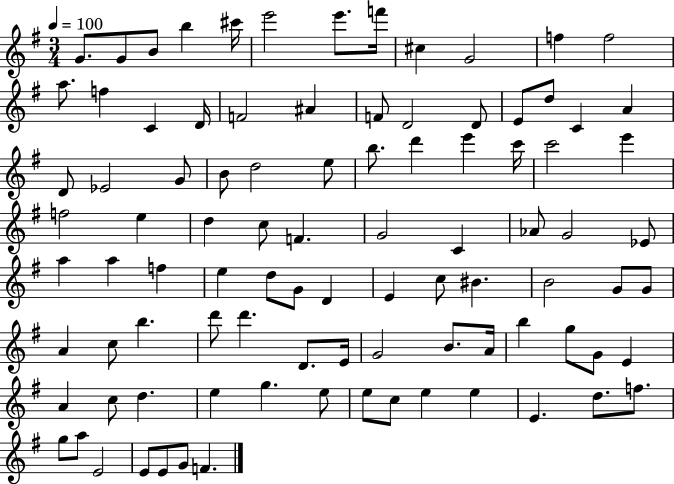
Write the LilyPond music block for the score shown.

{
  \clef treble
  \numericTimeSignature
  \time 3/4
  \key g \major
  \tempo 4 = 100
  g'8. g'8 b'8 b''4 cis'''16 | e'''2 e'''8. f'''16 | cis''4 g'2 | f''4 f''2 | \break a''8. f''4 c'4 d'16 | f'2 ais'4 | f'8 d'2 d'8 | e'8 d''8 c'4 a'4 | \break d'8 ees'2 g'8 | b'8 d''2 e''8 | b''8. d'''4 e'''4 c'''16 | c'''2 e'''4 | \break f''2 e''4 | d''4 c''8 f'4. | g'2 c'4 | aes'8 g'2 ees'8 | \break a''4 a''4 f''4 | e''4 d''8 g'8 d'4 | e'4 c''8 bis'4. | b'2 g'8 g'8 | \break a'4 c''8 b''4. | d'''8 d'''4. d'8. e'16 | g'2 b'8. a'16 | b''4 g''8 g'8 e'4 | \break a'4 c''8 d''4. | e''4 g''4. e''8 | e''8 c''8 e''4 e''4 | e'4. d''8. f''8. | \break g''8 a''8 e'2 | e'8 e'8 g'8 f'4. | \bar "|."
}